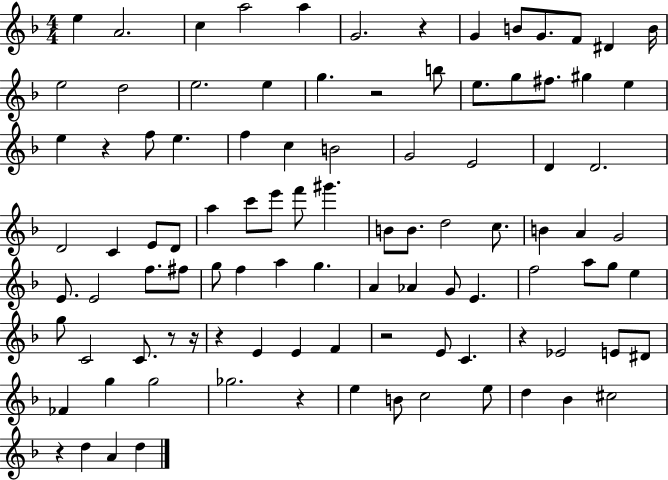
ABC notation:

X:1
T:
M:4/4
L:1/8
K:F
e2 A6 | c2 a4 a2 | G6 z2 | G2 =B G3/2 F ^D2 =B/2 |
e4 d4 | e6 e2 | g3 z4 =b | e3/2 g ^f3/2 ^g2 e2 |
e2 z2 f e3 | f2 c2 =B4 | G4 E4 | D2 D6 |
D4 C2 E D | a2 c' e' f' ^g'3 | =B =B3/2 d4 c3/2 | =B2 A2 G4 |
E3/2 E4 f3/2 ^f | g f2 a2 g3 | A2 _A2 G E3 | f4 a g e2 |
g C4 C3/2 z z/2 | z2 E2 E2 F2 | z4 E C3 | z2 _E4 =E ^D |
_F2 g2 g4 | _g6 z2 | e2 =B c4 e | d2 B2 ^c4 |
z2 d2 A2 d2 |]